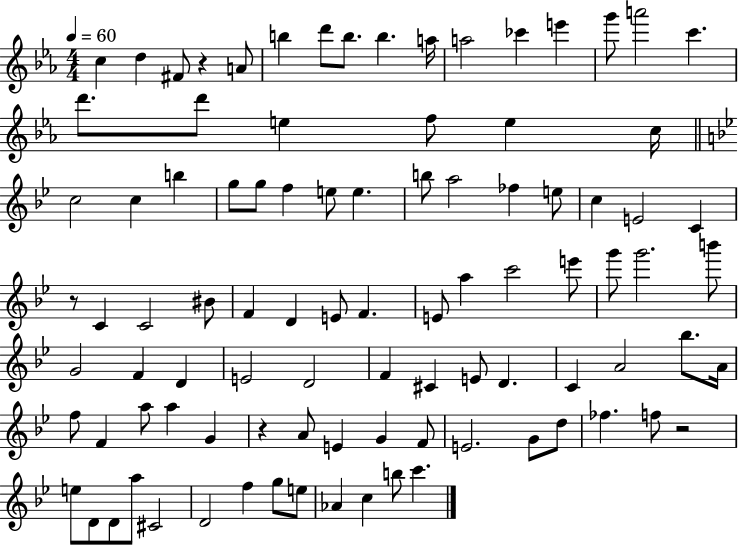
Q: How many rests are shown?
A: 4